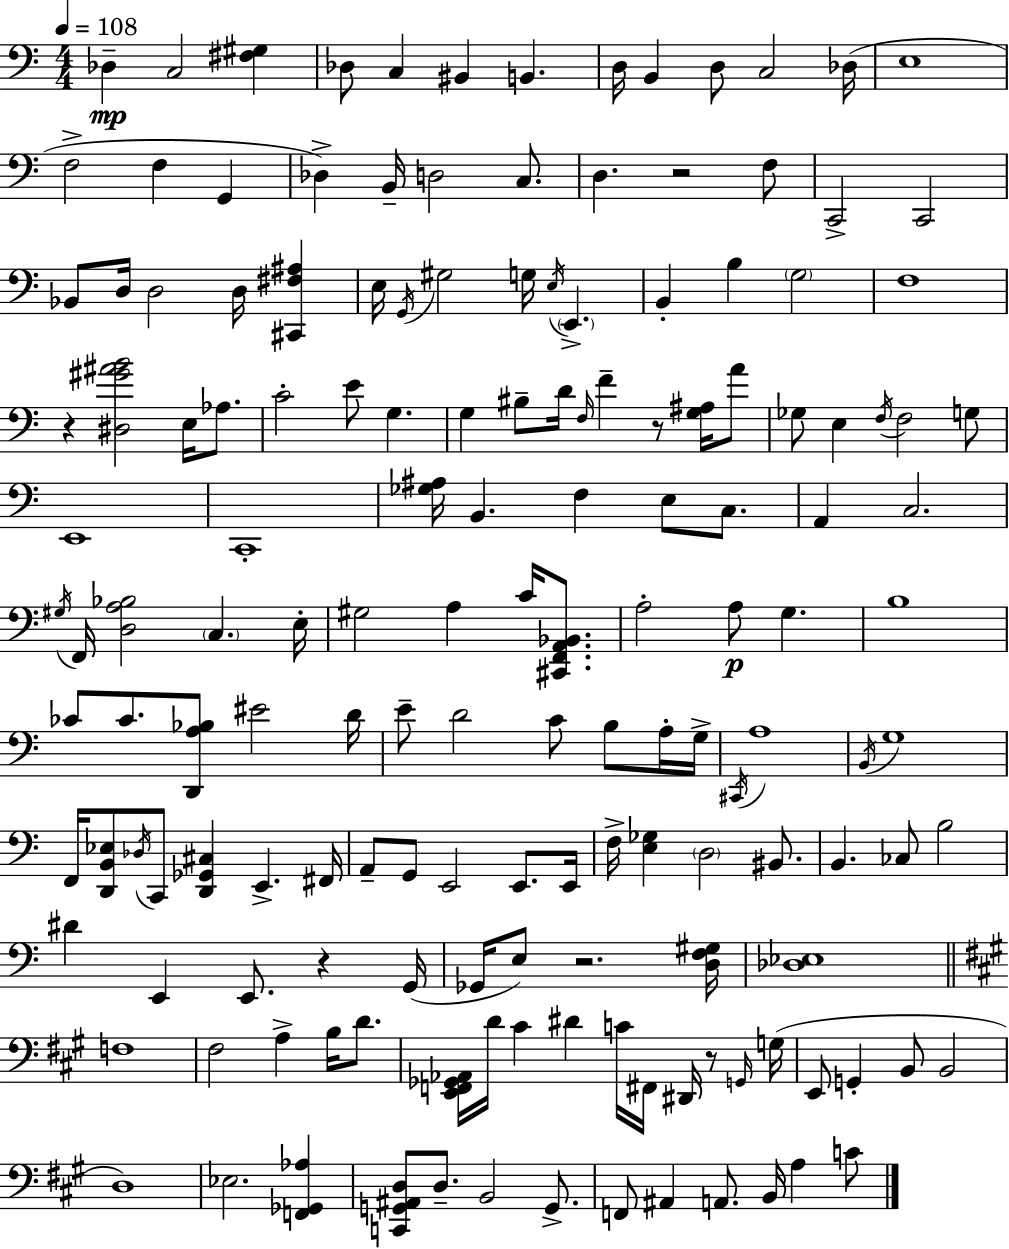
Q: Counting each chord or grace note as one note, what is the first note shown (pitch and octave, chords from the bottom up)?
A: Db3